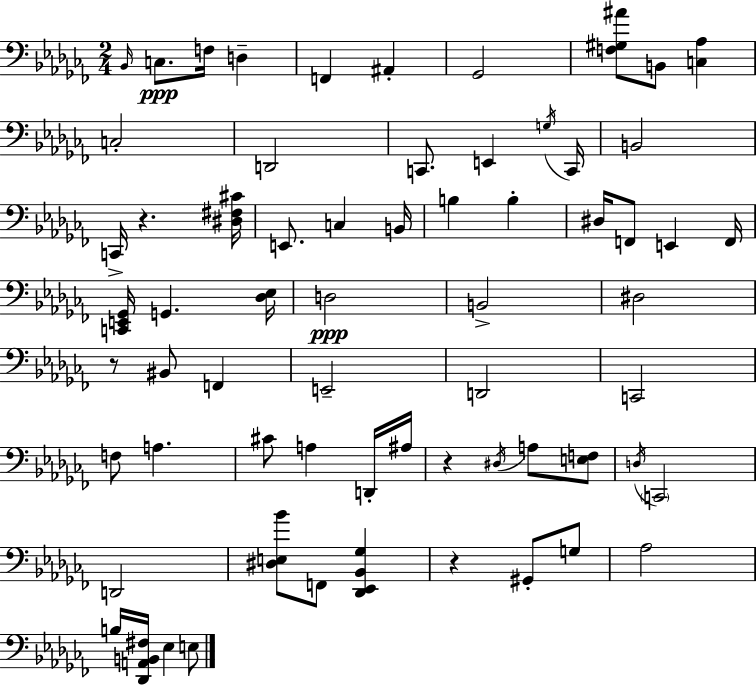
{Bb2/s} C3/e. F3/s D3/q F2/q A#2/q Gb2/h [F3,G#3,A#4]/e B2/e [C3,Ab3]/q C3/h D2/h C2/e. E2/q {G3/s} C2/s B2/h C2/s R/q. [D#3,F#3,C#4]/s E2/e. C3/q B2/s B3/q B3/q D#3/s F2/e E2/q F2/s [C2,E2,Gb2]/s G2/q. [Db3,Eb3]/s D3/h B2/h D#3/h R/e B#2/e F2/q E2/h D2/h C2/h F3/e A3/q. C#4/e A3/q D2/s A#3/s R/q {D#3/s} A3/e [E3,F3]/e {D3/s} C2/h D2/h [D#3,E3,Bb4]/e F2/e [Db2,Eb2,Bb2,Gb3]/q R/q G#2/e G3/e Ab3/h B3/s [Db2,A2,B2,F#3]/s Eb3/q E3/e